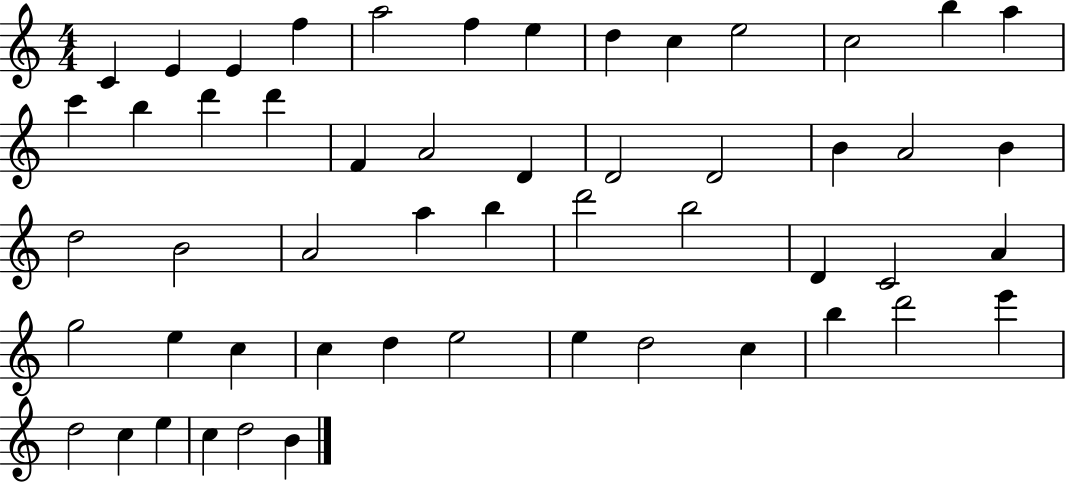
X:1
T:
M:4/4
L:1/8
K:C
C2 E2 E2 f2 | a4 f2 e2 | d2 c2 e4 | c4 b2 a2 |
c'2 b2 d'2 d'2 | F2 A4 D2 | D4 D4 | B2 A4 B2 |
d4 B4 | A4 a2 b2 | d'4 b4 | D2 C4 A2 |
g4 e2 c2 | c2 d2 e4 | e2 d4 c2 | b2 d'4 e'2 |
d4 c2 e2 | c2 d4 B2 |]